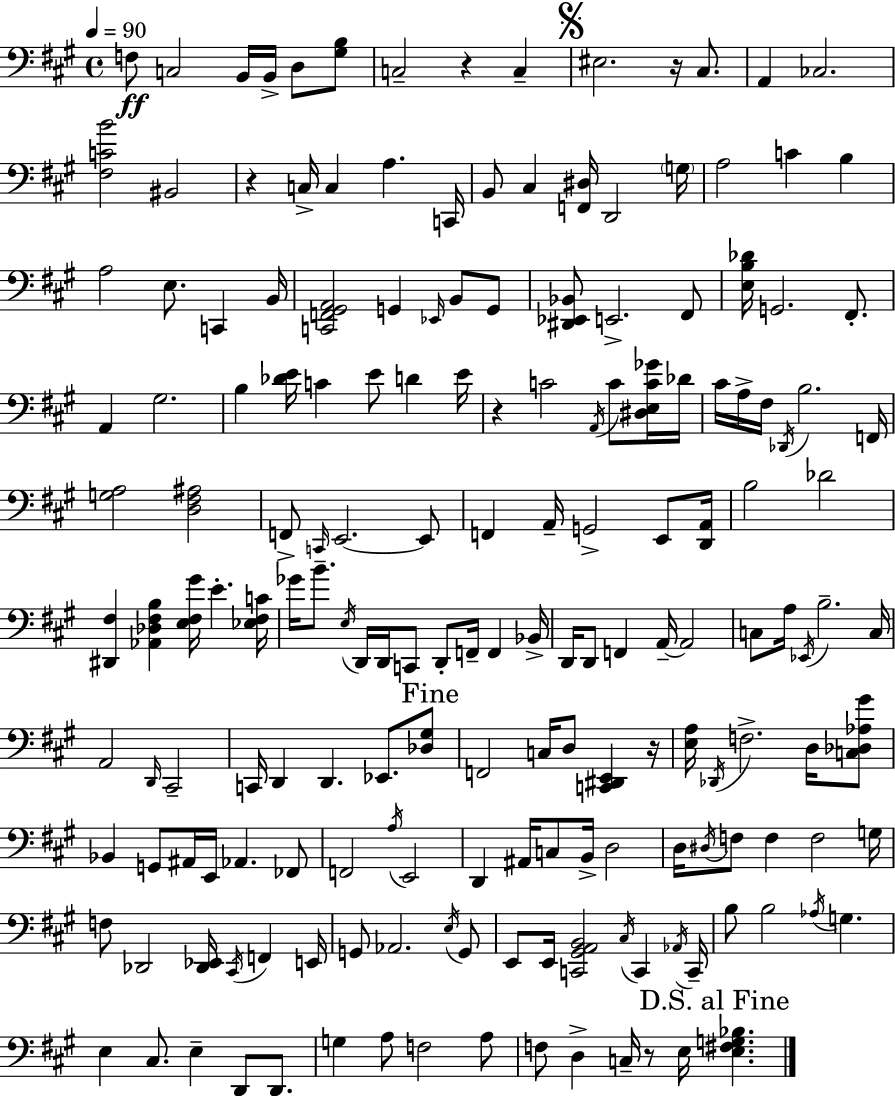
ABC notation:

X:1
T:
M:C
L:1/8
Q:1/4=90
K:A clef=bass
!ff!=F, =C,4 B,,/2 !accent!B,,/2 D, [G,B,] | !tenuto!=C,4 z2 !tenuto!=C,2 !segno!| ^E,6 z/2 C,3/2 | A,,2 _C,6 |
[F,=CB]4 ^B,,4 | z2 !accent!=C,/2 =C,2 A,3 =C,,/2 | B,, C,2 [=F,,^D,]/2 =D,,4 =G,/2 | A,4 =C2 B,2 |
A,4 E,3/2 =C,,2 B,,/2 | [=C,,=F,,G,,A,,]4 =G,,2 {_E,,/2} B,, =G,, | [^D,,_E,,_B,,] !accent!=E,,6 F,, | [E,B,_D]/2 =G,,6 .F,,3/2 |
A,,2 G,6 | B,2 [_DE]/2 =C2 E =D2 E/2 | z2 =C4 {/A,,/2} =C [^D,E,=C_G]/2 _D/2 | C/2 !accent!A,/2 F,/2 {/_D,,/2} B,6 =F,,/2 |
[=G,A,]4 [D,F,^A,]4 | !accent!=F,, {=C,,/2} E,,6- E,, | =F,,2 !tenuto!A,,/2 !accent!=G,,4 E,, [D,,A,,]/2 | B,4 _D4 |
[^D,,F,]2 [_A,,_D,F,B,]2 [E,F,G]/2 .E3 [_E,F,=C]/2 | _G/2 !tenuto!B3/2 {/E,/2} D,,/2 D,,/2 =C,, .D,, !tenuto!=F,,/2 =F,,2 !accent!_B,,/2 | D,,/2 D,, =F,,2 !tenuto!A,,/2- A,,4 | =C, A,/2 {/_E,,/2} !tenuto!B,6 =C,/2 |
A,,4 {D,,/2} !tenuto!C,,4 | =C,,/2 D,,2 D,,3 _E,,3/2 [_D,G,] "^Fine"| =F,,4 =C,/2 D, [=C,,^D,,E,,]2 z/2 | [E,A,]/2 {/_D,,/2} !accent!=F,6 =D,/2 [=C,_D,_A,G] |
_B,,2 =G,, ^A,,/2 E,,/2 _A,,3 _F,, | =F,,4 {/A,/2} E,,4 | D,,2 ^A,,/2 =C, !accent!B,,/2 D,4 | D,/2 {/^D,/2} =F, =F,2 =F,4 =G,/2 |
=F, _D,,4 [_D,,_E,,]/2 {/C,,/2} =F,,2 =E,,/2 | =G,, _A,,6 {/E,/2} =G,, | E,, E,,/2 [=C,,G,,A,,B,,]4 {/^C,/2} =C,,2 {/_A,,/2} !tenuto!=C,,/2 | B, B,4 {/_A,/2} =G,3 |
E,2 C,3/2 !tenuto!E,2 D,, D,,3/2 | =G,2 A, =F,4 A, | =F, !accent!D,2 !tenuto!=C,/2 z E,/2 [E,^F,=G,_B,]3 "^D.S. al Fine"|]